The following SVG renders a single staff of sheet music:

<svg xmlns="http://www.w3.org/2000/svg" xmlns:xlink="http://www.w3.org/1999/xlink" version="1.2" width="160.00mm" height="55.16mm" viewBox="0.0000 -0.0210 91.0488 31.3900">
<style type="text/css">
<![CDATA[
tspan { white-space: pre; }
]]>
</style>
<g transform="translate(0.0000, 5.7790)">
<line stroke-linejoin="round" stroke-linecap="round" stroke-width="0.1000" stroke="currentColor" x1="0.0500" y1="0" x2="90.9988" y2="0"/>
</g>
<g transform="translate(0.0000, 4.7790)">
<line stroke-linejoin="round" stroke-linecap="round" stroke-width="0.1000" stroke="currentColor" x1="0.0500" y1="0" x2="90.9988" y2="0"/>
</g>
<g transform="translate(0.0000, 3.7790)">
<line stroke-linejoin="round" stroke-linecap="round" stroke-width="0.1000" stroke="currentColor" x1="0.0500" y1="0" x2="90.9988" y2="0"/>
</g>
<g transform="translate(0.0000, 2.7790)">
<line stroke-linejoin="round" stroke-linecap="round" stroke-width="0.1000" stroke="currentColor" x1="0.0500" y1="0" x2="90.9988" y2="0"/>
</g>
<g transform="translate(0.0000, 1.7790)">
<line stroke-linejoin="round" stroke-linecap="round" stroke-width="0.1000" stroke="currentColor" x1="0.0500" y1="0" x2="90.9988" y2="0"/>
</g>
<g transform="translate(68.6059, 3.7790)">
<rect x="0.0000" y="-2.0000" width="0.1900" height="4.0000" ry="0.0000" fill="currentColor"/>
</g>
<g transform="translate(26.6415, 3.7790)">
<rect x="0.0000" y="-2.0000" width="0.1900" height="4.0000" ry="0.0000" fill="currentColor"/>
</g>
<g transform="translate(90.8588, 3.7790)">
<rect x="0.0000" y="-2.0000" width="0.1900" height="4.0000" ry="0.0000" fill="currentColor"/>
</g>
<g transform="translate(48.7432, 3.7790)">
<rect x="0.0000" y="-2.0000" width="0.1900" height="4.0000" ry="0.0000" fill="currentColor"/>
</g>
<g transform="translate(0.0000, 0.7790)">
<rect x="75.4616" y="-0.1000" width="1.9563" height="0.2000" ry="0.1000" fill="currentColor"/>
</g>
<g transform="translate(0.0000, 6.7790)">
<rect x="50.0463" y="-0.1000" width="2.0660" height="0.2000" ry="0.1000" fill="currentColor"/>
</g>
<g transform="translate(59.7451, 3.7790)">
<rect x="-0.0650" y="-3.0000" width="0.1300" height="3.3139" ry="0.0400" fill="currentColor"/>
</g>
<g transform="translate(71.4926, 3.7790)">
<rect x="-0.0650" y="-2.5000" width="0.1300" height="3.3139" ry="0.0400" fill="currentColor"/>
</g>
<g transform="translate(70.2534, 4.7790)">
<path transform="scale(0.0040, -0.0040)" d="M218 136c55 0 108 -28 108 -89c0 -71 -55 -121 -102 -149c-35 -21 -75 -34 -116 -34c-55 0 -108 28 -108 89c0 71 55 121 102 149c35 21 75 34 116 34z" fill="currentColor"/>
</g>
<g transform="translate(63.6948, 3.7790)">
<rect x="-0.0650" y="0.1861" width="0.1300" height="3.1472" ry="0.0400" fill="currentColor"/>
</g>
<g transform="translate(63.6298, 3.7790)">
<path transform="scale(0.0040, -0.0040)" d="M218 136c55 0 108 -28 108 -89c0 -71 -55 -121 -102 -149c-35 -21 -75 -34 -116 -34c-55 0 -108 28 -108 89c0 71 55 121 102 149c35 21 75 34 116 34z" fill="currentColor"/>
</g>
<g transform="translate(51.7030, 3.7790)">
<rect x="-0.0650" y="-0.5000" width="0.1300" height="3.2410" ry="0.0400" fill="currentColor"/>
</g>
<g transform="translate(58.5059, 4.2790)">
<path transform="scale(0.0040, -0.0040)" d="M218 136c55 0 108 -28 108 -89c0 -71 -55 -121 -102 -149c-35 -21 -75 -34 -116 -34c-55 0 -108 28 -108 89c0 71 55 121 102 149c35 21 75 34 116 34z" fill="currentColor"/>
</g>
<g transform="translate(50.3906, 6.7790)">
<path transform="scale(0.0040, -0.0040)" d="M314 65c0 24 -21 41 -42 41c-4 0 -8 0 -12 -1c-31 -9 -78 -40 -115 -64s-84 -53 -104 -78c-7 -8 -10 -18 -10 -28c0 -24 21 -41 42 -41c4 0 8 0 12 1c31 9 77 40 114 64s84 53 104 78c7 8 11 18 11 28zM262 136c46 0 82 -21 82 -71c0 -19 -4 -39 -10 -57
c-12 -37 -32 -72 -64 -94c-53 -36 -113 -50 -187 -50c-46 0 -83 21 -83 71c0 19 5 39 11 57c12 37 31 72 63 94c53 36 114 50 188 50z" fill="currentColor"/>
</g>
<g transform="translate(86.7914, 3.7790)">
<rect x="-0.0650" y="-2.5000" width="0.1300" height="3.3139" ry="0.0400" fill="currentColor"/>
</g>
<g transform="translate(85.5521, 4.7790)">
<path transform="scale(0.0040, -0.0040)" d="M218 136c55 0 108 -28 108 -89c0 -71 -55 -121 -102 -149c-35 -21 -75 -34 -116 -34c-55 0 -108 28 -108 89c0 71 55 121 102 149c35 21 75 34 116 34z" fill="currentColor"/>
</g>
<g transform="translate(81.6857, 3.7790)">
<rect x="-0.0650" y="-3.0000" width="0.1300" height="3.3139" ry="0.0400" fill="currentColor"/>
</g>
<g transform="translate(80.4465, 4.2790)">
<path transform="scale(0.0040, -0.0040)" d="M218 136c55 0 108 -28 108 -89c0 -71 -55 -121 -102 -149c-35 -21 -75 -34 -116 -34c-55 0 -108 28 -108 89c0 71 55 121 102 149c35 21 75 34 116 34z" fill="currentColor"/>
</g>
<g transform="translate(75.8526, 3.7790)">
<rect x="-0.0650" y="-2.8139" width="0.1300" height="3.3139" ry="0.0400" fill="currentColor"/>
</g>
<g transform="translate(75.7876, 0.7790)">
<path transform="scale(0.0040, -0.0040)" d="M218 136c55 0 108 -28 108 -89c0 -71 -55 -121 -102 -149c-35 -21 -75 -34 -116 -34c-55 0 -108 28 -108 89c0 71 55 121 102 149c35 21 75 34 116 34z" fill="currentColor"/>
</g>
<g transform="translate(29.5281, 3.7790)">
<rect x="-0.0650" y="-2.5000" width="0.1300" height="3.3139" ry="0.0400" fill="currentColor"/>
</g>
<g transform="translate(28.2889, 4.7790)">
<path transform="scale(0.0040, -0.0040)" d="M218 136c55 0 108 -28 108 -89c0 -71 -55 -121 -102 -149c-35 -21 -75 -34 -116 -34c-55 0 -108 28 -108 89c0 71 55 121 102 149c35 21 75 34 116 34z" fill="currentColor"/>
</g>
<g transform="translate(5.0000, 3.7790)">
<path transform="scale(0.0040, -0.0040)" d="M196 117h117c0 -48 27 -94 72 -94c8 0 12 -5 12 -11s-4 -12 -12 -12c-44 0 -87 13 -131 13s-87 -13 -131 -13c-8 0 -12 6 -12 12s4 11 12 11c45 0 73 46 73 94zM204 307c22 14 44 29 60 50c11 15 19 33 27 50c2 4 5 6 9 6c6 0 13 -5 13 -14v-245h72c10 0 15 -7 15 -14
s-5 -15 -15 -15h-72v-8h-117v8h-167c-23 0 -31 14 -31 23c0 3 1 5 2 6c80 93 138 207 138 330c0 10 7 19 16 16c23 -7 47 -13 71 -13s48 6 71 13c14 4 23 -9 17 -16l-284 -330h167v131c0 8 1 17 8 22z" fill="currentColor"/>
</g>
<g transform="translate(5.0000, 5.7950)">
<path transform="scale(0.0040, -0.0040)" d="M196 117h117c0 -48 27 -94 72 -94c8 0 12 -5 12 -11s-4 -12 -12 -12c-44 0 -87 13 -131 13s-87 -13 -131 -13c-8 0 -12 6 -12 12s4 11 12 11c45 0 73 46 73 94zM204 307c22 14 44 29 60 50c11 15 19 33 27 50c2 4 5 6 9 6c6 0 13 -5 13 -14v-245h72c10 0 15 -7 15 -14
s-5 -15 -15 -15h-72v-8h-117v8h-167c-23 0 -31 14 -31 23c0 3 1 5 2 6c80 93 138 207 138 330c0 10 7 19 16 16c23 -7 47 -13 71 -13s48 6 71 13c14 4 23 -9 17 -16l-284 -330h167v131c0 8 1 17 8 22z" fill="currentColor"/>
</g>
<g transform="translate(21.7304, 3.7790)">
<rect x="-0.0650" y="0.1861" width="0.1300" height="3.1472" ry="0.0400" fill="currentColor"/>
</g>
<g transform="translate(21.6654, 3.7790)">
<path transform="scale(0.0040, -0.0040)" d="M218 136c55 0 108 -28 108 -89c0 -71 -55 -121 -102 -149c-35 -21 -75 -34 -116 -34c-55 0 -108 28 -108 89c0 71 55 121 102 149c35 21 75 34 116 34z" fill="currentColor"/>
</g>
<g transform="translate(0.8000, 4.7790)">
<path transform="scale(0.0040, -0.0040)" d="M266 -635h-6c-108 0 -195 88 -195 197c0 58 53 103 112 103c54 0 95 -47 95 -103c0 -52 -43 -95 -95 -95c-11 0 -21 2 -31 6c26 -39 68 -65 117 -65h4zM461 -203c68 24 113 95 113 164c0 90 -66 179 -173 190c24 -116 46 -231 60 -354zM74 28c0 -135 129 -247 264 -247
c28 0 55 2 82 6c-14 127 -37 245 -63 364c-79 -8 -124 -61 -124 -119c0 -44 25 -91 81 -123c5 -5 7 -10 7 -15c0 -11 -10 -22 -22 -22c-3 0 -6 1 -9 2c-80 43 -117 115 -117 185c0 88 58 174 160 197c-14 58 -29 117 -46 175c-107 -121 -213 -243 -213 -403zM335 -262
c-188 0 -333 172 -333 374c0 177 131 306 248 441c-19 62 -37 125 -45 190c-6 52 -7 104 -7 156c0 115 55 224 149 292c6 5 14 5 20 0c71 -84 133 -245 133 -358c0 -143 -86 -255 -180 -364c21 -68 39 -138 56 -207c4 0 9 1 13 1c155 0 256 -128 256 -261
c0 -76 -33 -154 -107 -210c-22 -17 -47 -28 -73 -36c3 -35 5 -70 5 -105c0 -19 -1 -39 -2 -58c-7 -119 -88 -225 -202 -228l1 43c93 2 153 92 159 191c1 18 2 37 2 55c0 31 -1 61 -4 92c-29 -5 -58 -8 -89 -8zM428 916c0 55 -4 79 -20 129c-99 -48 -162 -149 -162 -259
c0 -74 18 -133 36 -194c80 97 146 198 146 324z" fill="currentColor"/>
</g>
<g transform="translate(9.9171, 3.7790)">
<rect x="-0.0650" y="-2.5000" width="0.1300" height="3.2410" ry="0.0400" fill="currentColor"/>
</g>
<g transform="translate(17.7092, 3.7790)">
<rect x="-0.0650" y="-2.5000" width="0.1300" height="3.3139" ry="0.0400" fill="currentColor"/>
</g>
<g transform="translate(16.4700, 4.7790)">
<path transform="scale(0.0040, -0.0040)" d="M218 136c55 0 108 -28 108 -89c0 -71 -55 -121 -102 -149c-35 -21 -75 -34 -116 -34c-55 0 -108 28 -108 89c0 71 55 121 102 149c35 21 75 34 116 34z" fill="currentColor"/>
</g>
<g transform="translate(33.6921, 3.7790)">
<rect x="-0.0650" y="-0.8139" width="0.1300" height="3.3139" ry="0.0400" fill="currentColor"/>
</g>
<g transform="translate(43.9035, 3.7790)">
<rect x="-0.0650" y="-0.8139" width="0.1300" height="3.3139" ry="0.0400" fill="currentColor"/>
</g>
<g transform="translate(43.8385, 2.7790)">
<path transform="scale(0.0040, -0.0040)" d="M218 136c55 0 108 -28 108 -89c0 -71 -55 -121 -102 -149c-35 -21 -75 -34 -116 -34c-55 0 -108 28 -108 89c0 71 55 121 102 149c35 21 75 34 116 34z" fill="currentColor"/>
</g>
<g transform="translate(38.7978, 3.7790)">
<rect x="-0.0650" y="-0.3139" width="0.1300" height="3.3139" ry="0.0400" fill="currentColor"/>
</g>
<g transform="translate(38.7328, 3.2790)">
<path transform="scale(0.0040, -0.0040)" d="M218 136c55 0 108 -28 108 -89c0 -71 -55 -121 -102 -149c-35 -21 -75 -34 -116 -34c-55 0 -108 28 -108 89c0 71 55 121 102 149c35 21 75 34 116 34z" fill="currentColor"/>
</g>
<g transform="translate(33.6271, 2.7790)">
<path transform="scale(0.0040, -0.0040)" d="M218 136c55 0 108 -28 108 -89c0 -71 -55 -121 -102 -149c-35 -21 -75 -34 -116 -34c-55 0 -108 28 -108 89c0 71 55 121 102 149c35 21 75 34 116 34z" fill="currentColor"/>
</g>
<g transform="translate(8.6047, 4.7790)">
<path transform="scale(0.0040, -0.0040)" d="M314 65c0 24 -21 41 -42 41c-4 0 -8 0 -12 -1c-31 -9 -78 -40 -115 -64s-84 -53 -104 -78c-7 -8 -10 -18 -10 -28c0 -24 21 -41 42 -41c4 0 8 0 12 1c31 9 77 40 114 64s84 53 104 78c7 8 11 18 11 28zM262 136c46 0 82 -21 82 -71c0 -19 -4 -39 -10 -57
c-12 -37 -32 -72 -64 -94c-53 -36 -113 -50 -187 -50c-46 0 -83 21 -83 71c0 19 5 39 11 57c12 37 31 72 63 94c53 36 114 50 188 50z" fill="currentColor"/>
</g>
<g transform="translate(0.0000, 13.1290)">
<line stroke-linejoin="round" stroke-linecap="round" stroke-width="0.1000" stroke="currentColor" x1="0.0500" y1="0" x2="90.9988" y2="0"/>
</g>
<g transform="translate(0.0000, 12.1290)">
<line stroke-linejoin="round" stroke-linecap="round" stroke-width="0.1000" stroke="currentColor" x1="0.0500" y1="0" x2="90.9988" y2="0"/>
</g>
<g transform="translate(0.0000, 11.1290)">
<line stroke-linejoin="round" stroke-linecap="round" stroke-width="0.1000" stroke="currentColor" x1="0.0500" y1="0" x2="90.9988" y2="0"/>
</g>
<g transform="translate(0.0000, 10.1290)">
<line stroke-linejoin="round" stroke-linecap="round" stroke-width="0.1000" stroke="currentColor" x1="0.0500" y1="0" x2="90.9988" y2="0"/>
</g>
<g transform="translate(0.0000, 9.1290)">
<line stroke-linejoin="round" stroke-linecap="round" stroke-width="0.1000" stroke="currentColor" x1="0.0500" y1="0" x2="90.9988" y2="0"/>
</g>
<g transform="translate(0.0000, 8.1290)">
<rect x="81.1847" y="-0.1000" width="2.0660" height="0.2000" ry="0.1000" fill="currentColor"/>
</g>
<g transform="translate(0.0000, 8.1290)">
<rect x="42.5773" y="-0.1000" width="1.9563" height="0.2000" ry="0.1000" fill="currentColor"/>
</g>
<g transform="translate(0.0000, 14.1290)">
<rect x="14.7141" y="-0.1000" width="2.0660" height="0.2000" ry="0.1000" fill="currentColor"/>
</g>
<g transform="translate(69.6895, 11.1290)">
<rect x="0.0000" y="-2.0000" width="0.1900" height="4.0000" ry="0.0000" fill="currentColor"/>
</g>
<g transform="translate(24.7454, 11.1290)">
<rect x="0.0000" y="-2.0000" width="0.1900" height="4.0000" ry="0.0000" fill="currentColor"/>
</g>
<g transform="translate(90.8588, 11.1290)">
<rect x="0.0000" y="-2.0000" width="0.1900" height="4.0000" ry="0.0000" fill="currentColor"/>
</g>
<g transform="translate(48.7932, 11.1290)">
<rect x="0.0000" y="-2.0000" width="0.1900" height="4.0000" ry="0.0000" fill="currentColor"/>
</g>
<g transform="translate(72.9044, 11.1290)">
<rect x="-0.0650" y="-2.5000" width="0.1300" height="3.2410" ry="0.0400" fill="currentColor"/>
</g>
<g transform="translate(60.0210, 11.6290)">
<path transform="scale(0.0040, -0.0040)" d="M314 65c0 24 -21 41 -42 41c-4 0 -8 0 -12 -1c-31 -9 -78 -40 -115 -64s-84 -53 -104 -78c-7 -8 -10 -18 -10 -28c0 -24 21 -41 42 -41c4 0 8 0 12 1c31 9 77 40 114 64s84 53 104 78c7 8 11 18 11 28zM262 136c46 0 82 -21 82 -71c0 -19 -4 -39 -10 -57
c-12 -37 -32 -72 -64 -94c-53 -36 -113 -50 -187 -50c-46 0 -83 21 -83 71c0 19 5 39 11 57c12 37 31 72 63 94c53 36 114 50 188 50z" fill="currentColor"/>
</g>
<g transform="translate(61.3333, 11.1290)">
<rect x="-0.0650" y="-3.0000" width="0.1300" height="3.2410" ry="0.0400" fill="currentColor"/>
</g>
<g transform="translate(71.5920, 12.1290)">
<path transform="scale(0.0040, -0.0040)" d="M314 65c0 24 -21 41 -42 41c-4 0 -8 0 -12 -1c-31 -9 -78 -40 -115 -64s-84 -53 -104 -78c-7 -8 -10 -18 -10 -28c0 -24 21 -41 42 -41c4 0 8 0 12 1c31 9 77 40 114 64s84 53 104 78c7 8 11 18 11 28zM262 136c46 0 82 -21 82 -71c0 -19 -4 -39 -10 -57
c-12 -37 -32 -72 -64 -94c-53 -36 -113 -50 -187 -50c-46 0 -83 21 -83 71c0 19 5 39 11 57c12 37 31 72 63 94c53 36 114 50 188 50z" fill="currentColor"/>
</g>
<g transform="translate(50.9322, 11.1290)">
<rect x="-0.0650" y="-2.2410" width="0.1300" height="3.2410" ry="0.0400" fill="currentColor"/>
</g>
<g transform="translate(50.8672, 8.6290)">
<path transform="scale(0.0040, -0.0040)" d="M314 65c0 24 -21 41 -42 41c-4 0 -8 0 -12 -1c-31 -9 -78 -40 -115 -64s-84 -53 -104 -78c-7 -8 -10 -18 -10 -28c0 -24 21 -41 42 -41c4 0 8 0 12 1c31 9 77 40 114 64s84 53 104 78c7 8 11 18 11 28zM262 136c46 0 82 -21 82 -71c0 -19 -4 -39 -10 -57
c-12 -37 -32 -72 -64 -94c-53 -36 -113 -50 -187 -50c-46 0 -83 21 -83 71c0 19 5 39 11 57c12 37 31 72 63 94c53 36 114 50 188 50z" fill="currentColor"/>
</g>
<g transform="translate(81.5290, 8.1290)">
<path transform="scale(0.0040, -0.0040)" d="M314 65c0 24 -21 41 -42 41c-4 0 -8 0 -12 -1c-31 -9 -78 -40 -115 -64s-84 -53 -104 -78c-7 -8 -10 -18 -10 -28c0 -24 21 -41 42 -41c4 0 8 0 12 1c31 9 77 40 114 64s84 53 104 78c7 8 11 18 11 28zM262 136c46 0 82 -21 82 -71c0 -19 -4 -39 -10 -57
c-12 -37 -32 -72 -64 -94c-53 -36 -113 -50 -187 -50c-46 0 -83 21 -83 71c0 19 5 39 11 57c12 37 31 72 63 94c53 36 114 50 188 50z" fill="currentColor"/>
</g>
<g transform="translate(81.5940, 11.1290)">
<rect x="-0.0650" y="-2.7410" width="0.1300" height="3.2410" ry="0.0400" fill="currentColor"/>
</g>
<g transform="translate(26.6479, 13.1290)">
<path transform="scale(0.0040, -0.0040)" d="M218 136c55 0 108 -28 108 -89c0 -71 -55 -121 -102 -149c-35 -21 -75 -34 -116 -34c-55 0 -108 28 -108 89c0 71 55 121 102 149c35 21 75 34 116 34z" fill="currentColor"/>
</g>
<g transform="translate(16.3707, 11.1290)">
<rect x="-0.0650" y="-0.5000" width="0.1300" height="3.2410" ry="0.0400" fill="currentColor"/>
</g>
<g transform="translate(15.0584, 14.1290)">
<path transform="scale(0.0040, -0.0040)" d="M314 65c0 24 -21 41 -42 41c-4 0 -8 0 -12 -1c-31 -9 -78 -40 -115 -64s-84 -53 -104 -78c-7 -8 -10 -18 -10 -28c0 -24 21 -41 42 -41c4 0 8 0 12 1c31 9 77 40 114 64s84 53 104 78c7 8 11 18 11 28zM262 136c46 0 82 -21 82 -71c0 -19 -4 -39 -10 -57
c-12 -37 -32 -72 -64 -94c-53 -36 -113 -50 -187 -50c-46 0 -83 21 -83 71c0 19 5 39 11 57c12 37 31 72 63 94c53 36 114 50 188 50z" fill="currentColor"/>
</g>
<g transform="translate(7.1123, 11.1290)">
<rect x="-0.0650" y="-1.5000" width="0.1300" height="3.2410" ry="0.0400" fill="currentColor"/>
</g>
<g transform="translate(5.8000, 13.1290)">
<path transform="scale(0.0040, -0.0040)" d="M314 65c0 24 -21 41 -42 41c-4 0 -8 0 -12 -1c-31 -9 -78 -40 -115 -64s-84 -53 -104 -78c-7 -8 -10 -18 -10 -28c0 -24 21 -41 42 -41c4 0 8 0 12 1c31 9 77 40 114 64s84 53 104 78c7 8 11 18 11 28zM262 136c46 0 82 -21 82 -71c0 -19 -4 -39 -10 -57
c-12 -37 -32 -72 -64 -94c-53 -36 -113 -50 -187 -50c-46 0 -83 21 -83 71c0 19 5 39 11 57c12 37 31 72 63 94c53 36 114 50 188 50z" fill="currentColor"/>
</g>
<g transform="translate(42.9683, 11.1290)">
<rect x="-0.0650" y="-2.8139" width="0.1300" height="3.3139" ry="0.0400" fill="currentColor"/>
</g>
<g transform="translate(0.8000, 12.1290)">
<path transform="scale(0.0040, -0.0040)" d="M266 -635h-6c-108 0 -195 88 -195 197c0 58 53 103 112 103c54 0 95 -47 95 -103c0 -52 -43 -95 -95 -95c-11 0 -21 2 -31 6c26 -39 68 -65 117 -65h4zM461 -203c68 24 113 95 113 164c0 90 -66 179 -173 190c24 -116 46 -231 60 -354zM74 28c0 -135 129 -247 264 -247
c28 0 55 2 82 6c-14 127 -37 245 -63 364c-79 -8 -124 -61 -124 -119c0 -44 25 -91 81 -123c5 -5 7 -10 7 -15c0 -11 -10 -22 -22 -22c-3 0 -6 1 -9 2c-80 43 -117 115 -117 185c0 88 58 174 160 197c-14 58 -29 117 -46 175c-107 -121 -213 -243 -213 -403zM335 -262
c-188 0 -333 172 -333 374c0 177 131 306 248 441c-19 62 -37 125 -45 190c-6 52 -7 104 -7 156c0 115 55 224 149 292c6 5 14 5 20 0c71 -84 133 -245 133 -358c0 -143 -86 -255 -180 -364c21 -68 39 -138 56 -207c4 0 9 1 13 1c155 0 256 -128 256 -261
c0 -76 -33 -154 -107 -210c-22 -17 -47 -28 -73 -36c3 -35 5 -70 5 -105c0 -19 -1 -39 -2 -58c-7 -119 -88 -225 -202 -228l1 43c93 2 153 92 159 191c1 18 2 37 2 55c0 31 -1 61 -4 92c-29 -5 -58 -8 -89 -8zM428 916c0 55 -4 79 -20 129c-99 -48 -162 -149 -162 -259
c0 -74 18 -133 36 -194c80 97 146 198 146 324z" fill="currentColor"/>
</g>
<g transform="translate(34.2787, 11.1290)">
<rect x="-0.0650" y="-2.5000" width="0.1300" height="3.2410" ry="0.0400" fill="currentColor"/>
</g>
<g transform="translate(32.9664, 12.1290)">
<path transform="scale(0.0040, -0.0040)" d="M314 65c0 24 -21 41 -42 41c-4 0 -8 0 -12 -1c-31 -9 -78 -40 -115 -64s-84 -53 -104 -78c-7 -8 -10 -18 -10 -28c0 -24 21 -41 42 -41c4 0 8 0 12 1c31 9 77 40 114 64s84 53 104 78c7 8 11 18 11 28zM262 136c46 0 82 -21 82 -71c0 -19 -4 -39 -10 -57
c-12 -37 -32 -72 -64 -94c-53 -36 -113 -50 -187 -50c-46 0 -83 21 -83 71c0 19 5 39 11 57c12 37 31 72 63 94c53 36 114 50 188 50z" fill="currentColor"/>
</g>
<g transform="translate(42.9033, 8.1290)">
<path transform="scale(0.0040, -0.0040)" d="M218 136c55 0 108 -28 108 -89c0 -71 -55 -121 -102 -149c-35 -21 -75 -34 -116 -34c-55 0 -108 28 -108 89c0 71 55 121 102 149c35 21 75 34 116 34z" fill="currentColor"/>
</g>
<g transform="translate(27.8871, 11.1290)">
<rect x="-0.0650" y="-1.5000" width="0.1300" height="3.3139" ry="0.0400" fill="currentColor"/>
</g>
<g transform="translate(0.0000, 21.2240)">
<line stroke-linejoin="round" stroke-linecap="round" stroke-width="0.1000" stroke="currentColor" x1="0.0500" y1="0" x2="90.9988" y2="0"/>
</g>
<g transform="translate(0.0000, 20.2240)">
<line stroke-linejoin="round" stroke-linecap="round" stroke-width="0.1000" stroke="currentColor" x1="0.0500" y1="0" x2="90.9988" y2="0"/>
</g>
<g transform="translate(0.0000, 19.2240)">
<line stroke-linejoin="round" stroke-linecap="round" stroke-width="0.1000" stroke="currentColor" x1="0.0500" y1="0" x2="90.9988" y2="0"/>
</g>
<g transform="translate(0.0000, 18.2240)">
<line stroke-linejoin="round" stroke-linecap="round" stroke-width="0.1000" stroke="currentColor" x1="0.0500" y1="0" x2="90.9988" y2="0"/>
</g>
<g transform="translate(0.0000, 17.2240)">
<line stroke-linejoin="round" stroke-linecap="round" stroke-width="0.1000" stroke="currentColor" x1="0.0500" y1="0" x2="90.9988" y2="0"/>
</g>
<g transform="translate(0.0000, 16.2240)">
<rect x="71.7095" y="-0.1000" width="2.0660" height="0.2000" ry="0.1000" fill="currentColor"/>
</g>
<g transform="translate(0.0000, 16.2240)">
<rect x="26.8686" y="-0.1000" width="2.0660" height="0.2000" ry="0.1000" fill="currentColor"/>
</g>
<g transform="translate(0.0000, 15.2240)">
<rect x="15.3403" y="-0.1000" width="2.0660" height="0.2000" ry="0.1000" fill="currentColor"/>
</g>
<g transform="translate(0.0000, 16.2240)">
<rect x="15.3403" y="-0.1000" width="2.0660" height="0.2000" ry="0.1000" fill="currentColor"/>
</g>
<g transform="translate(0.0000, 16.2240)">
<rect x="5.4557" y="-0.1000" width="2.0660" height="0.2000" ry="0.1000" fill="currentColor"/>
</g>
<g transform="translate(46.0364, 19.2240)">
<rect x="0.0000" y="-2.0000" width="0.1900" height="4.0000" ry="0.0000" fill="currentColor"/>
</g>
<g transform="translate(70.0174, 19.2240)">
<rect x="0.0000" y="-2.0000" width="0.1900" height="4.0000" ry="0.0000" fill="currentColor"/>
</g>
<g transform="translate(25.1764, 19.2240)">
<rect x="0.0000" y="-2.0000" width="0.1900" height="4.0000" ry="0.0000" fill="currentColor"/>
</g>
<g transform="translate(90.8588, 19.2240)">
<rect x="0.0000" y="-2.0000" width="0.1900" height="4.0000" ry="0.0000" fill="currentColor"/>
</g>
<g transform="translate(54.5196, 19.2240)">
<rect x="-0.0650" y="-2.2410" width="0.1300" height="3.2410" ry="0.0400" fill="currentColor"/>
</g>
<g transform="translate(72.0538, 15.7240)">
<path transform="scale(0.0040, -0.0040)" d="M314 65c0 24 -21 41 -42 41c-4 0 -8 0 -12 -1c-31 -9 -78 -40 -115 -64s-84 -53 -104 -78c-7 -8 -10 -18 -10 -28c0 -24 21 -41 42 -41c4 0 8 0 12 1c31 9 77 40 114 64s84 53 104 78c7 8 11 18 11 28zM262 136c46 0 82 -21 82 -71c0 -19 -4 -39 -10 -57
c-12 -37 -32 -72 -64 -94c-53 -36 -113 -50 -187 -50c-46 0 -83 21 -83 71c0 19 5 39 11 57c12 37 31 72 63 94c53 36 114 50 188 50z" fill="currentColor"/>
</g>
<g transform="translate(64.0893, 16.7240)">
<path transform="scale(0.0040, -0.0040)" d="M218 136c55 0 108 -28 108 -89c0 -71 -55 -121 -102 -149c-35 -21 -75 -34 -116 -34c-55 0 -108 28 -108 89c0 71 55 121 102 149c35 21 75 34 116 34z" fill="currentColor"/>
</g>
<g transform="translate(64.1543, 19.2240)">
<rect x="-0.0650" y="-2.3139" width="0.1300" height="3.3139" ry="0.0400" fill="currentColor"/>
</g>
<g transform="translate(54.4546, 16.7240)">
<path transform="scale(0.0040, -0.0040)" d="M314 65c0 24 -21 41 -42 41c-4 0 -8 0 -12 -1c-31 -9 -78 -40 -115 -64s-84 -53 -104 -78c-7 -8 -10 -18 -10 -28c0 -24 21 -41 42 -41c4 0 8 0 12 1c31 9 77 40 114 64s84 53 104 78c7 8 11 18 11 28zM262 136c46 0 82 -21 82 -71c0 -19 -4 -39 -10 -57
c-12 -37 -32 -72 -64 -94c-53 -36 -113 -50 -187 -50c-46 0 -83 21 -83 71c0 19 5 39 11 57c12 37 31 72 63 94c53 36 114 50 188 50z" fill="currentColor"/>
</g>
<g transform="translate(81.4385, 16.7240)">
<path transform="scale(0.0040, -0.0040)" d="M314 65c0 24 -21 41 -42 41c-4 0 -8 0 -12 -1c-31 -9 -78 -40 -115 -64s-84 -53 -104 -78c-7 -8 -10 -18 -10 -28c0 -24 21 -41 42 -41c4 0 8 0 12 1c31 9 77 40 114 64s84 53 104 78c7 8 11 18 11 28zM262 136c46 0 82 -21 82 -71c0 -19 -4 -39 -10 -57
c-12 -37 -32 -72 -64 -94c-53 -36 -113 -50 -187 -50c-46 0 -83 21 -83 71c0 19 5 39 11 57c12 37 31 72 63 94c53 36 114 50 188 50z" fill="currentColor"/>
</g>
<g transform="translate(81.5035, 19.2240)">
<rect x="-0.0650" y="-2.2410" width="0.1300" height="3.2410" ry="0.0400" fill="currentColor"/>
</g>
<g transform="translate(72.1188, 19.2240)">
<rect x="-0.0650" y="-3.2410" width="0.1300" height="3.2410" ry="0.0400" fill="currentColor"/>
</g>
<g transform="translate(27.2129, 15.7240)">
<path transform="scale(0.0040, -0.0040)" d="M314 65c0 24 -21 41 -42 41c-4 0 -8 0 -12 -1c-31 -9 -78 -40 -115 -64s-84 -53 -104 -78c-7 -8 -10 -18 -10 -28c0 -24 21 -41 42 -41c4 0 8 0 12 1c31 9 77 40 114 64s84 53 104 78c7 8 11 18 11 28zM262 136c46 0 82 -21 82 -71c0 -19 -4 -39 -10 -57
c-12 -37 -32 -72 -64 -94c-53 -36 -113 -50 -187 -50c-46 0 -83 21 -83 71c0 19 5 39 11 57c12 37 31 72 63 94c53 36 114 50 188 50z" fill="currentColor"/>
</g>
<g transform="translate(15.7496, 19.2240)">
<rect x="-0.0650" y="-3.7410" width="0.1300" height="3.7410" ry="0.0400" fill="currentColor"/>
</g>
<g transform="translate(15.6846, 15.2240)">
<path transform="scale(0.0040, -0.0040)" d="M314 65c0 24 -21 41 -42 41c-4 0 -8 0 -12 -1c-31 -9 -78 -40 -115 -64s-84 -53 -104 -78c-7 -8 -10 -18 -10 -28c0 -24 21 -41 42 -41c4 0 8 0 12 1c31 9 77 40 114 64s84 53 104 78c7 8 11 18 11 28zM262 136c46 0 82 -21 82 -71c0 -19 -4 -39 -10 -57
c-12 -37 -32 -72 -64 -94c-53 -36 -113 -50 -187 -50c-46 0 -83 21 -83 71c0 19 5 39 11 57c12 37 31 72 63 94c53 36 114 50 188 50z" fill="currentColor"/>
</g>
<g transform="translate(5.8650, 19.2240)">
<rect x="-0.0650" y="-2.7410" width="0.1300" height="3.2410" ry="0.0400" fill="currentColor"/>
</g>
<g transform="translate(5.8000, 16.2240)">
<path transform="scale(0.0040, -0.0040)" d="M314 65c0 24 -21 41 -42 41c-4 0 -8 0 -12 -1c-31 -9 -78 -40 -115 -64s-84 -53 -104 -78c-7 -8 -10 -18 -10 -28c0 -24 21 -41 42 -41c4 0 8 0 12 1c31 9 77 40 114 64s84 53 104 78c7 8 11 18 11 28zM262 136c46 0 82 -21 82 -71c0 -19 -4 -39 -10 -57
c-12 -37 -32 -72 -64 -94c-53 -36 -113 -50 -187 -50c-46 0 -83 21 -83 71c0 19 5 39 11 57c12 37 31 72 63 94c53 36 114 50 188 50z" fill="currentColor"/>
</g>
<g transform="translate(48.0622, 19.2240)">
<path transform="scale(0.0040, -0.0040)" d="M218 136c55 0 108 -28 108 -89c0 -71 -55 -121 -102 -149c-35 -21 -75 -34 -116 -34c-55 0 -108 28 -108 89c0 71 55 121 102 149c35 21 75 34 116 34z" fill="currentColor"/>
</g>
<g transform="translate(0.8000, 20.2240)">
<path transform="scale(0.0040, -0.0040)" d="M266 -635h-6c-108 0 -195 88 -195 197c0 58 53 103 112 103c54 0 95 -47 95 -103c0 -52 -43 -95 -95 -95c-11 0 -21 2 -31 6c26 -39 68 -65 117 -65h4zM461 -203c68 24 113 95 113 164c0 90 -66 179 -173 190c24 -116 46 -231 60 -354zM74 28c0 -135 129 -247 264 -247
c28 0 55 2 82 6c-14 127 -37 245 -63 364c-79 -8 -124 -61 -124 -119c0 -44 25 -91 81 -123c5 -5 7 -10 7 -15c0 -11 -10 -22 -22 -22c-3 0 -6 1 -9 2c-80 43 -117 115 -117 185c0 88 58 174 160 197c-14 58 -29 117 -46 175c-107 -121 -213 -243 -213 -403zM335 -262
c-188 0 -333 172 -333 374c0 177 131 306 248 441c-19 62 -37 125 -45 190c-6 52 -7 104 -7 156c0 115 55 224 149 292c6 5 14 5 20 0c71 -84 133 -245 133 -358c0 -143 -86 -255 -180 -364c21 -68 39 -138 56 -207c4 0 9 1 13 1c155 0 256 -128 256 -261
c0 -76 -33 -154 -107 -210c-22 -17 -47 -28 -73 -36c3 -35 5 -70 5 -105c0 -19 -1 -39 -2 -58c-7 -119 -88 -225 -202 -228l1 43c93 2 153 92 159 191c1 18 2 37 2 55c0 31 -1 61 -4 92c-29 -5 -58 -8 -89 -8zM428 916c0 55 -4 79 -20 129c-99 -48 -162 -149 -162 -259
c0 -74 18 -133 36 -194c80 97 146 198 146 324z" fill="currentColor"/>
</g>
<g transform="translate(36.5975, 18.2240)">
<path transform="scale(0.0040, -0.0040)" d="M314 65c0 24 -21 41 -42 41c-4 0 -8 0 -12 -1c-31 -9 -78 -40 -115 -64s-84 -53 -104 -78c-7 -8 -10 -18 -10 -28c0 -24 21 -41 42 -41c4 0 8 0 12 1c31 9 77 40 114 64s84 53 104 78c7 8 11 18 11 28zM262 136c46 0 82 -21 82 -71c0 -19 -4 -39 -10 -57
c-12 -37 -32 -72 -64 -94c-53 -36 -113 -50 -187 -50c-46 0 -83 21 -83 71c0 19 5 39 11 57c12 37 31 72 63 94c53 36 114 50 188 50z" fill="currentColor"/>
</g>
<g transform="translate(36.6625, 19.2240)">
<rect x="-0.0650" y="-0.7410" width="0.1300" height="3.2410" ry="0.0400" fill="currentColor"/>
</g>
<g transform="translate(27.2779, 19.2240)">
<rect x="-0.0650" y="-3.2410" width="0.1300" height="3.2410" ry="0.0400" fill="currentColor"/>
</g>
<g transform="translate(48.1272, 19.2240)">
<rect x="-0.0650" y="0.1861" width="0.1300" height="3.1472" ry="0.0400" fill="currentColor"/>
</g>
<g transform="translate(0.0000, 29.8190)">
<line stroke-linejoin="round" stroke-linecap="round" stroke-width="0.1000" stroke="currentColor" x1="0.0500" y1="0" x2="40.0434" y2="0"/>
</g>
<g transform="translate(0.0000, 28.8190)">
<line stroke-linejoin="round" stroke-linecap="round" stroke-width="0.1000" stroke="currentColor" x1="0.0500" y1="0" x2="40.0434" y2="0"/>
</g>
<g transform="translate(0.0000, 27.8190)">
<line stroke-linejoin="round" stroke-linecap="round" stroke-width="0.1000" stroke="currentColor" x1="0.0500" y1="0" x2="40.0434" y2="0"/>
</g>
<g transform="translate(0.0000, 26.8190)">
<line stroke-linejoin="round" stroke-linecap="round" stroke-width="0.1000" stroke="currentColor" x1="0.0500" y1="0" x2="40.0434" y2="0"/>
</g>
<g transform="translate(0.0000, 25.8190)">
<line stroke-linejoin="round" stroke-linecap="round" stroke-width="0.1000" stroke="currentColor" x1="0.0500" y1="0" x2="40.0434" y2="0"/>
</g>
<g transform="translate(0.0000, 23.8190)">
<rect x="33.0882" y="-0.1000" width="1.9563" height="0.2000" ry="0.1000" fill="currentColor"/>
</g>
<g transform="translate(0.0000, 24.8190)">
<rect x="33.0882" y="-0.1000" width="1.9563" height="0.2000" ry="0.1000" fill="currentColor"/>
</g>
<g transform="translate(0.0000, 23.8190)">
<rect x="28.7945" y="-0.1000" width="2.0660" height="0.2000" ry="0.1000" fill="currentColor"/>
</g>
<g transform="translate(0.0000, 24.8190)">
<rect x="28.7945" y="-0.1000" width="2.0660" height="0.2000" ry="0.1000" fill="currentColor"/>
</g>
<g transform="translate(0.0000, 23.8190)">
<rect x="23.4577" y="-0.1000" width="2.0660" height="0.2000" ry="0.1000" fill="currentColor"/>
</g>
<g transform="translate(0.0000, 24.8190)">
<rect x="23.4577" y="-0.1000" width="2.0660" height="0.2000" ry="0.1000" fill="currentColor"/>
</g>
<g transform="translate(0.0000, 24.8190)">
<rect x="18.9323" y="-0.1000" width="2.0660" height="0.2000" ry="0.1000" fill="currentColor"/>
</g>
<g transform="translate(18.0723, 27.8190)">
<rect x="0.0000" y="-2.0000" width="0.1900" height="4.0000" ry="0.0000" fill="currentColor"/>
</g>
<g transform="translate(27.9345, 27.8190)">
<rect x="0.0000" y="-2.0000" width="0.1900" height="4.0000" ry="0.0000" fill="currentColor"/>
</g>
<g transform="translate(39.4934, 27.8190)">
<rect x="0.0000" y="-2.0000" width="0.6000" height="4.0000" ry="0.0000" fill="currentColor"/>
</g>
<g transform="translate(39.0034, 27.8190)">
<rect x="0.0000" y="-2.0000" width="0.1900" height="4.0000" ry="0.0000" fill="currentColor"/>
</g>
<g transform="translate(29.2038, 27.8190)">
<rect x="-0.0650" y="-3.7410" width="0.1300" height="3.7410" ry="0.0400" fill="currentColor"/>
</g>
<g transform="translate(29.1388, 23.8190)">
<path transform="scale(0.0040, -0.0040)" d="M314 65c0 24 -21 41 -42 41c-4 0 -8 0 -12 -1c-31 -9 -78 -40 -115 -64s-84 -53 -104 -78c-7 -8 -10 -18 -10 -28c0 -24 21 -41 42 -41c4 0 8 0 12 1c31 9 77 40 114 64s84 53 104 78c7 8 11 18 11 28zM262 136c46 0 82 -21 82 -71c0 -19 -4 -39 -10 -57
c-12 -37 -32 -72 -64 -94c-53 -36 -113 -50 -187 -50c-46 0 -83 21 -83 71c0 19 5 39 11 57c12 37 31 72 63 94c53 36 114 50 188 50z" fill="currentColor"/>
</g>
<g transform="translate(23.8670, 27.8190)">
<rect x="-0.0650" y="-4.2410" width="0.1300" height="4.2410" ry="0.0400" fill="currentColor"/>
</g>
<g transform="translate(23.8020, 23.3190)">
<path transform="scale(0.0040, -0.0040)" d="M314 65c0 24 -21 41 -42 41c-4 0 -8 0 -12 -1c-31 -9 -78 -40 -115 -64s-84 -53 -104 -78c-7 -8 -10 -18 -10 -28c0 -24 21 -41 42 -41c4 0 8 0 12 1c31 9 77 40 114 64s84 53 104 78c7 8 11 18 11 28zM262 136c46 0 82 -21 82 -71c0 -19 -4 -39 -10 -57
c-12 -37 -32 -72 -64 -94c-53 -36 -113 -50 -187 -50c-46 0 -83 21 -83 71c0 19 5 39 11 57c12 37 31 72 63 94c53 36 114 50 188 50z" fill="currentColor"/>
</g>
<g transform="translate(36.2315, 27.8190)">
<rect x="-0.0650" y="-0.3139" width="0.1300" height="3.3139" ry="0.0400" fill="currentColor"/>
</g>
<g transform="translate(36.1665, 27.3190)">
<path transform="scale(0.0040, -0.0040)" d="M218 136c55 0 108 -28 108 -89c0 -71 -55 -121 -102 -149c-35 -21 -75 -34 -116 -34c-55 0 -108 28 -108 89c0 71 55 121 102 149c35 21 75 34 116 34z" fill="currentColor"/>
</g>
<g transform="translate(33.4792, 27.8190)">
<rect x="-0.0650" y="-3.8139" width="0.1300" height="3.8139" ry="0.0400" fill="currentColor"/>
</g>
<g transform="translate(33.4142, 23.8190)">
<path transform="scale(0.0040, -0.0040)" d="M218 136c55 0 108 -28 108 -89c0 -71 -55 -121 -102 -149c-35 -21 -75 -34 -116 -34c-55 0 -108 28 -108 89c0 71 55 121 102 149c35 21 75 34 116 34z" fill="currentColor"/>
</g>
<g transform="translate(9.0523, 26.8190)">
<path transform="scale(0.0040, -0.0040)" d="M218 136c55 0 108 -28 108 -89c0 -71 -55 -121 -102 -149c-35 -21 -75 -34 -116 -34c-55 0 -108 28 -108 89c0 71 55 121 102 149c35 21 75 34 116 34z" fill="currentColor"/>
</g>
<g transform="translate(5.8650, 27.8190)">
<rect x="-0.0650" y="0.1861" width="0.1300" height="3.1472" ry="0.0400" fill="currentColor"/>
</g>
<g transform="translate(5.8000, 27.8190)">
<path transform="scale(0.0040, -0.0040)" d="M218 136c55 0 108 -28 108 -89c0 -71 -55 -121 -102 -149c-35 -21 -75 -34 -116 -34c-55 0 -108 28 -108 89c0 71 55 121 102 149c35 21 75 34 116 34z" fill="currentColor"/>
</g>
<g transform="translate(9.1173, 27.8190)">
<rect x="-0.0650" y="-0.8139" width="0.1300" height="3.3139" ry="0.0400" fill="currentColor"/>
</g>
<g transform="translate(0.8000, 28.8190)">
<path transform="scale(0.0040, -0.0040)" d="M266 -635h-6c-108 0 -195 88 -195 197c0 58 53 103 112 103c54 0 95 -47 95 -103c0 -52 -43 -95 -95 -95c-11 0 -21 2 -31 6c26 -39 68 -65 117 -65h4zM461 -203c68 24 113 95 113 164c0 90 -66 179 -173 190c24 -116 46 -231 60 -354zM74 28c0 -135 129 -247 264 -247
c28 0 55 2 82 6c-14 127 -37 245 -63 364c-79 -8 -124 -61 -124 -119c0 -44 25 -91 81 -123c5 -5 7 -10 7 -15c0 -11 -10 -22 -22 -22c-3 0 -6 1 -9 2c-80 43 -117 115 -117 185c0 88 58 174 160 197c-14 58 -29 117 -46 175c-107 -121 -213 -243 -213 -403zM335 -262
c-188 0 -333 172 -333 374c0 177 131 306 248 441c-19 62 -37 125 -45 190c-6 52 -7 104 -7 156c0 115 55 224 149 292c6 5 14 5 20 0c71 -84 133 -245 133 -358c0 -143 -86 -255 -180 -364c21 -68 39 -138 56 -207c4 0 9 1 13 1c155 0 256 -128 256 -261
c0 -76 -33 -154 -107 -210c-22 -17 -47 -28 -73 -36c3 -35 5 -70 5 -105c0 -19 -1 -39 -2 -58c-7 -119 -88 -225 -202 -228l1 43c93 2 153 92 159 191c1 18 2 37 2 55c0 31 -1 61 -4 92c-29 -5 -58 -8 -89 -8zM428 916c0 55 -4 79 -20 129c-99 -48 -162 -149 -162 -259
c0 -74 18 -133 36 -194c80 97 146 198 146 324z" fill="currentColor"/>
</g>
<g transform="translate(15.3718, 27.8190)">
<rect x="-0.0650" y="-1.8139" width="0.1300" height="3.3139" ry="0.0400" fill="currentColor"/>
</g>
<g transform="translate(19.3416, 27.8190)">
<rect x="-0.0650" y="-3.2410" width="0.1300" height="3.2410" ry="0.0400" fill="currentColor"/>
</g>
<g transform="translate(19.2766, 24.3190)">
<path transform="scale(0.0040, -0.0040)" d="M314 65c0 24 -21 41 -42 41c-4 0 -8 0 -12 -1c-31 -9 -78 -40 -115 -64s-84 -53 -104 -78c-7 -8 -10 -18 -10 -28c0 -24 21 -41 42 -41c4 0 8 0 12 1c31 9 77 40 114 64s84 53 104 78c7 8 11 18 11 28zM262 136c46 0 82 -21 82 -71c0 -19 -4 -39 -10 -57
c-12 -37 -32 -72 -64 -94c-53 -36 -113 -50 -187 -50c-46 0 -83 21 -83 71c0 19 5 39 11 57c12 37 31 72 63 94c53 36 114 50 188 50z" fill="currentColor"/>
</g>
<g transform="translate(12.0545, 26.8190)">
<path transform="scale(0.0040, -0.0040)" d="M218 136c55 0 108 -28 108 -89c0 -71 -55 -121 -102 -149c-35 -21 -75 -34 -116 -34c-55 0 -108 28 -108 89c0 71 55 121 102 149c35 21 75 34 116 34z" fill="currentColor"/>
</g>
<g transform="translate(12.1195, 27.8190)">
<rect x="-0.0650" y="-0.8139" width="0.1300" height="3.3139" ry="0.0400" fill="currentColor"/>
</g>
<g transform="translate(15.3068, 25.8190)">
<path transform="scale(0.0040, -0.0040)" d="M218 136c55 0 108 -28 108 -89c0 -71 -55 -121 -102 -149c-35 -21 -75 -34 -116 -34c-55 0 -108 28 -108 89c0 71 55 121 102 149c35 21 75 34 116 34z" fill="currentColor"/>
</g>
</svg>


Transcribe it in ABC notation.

X:1
T:
M:4/4
L:1/8
K:C
G4 G2 B2 | G2 d2 c2 d2 | C4 A2 B2 | G2 a2 A2 G2 |
E4 C4 | E2 G4 a2 | g4 A4 | G4 a4 |
a4 c'4 | b4 d4 | B2 g4 g2 | b4 g4 |
B2 d2 d2 f2 | b4 d'4 | c'4 c'2 c2 |]